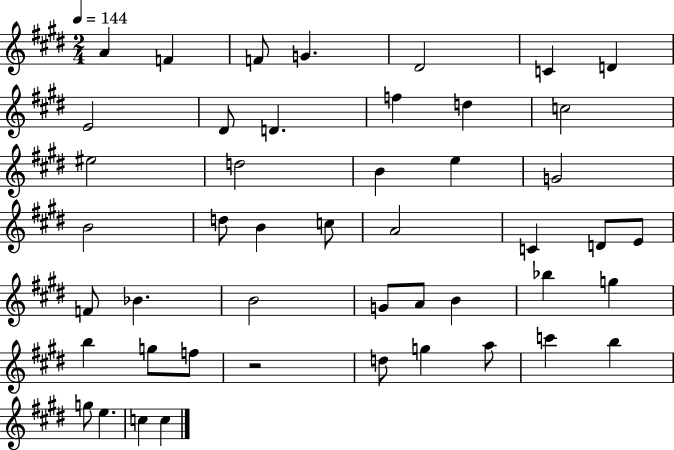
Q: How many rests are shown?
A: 1